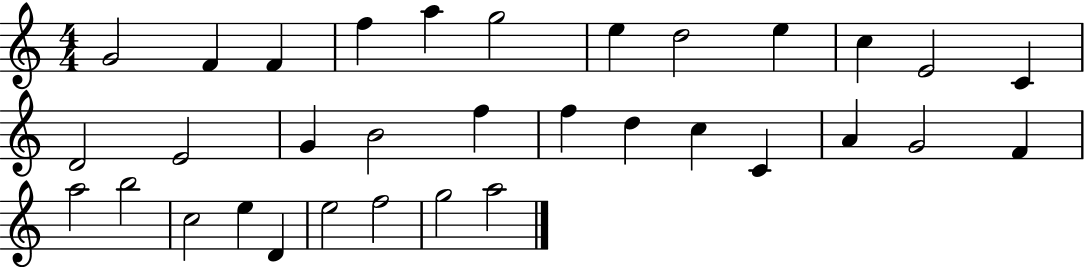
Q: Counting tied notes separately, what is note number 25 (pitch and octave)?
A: A5